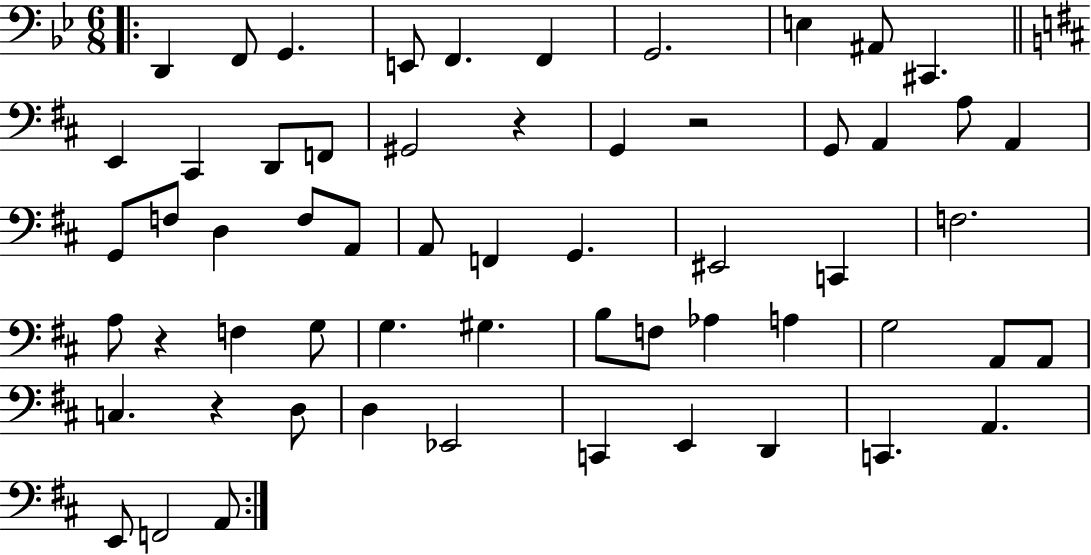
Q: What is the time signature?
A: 6/8